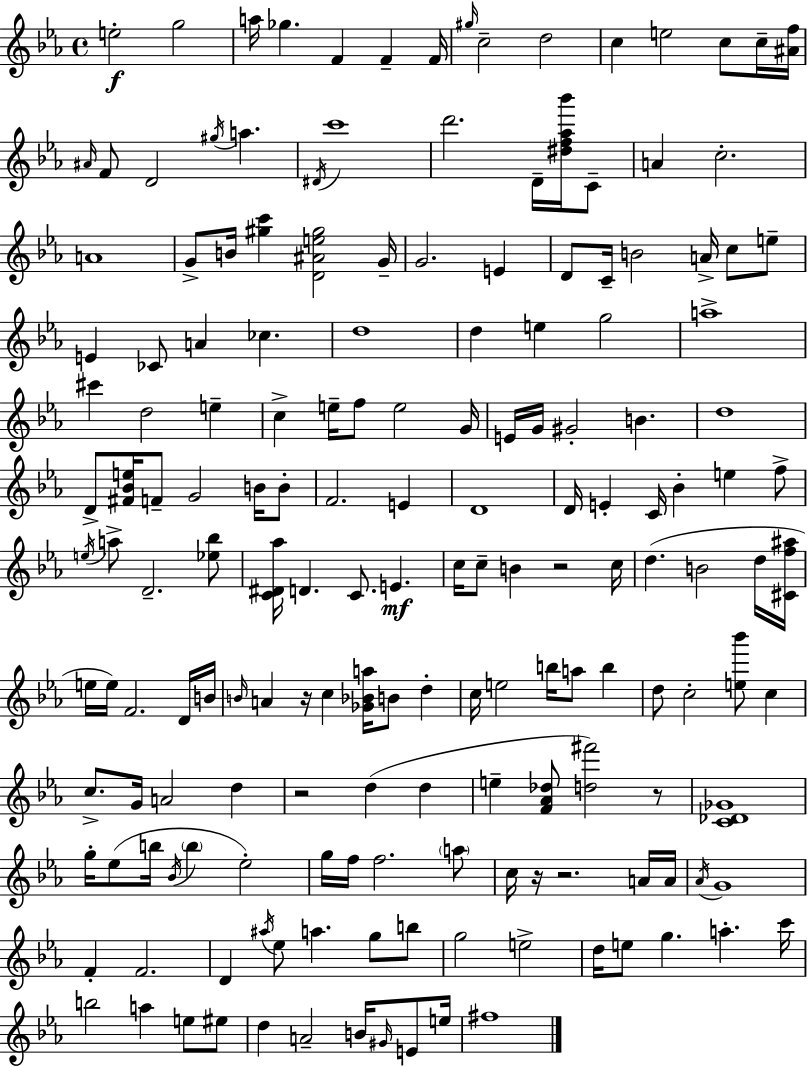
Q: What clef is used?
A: treble